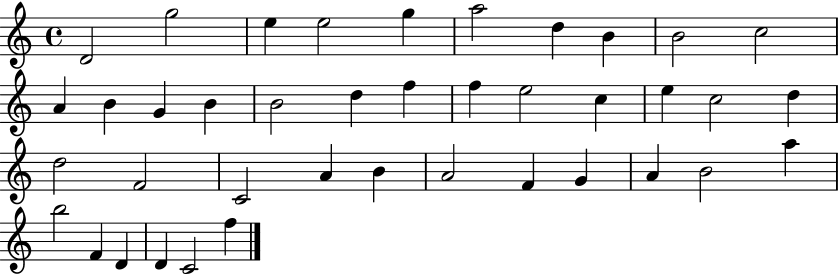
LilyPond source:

{
  \clef treble
  \time 4/4
  \defaultTimeSignature
  \key c \major
  d'2 g''2 | e''4 e''2 g''4 | a''2 d''4 b'4 | b'2 c''2 | \break a'4 b'4 g'4 b'4 | b'2 d''4 f''4 | f''4 e''2 c''4 | e''4 c''2 d''4 | \break d''2 f'2 | c'2 a'4 b'4 | a'2 f'4 g'4 | a'4 b'2 a''4 | \break b''2 f'4 d'4 | d'4 c'2 f''4 | \bar "|."
}